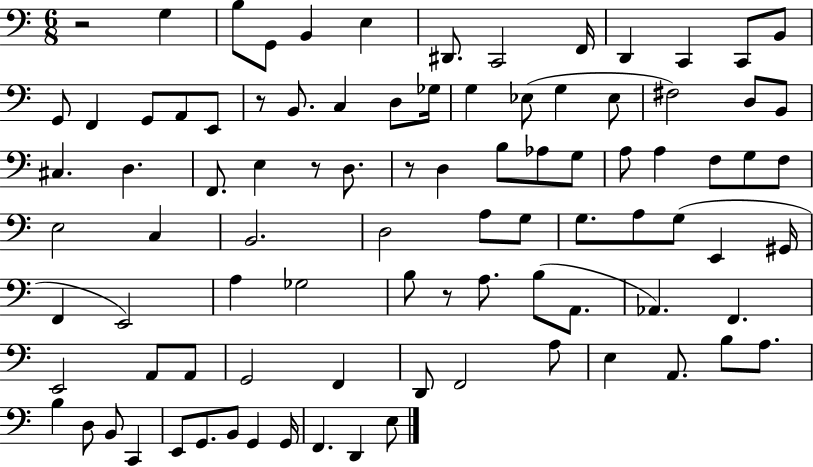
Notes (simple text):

R/h G3/q B3/e G2/e B2/q E3/q D#2/e. C2/h F2/s D2/q C2/q C2/e B2/e G2/e F2/q G2/e A2/e E2/e R/e B2/e. C3/q D3/e Gb3/s G3/q Eb3/e G3/q Eb3/e F#3/h D3/e B2/e C#3/q. D3/q. F2/e. E3/q R/e D3/e. R/e D3/q B3/e Ab3/e G3/e A3/e A3/q F3/e G3/e F3/e E3/h C3/q B2/h. D3/h A3/e G3/e G3/e. A3/e G3/e E2/q G#2/s F2/q E2/h A3/q Gb3/h B3/e R/e A3/e. B3/e A2/e. Ab2/q. F2/q. E2/h A2/e A2/e G2/h F2/q D2/e F2/h A3/e E3/q A2/e. B3/e A3/e. B3/q D3/e B2/e C2/q E2/e G2/e. B2/e G2/q G2/s F2/q. D2/q E3/e